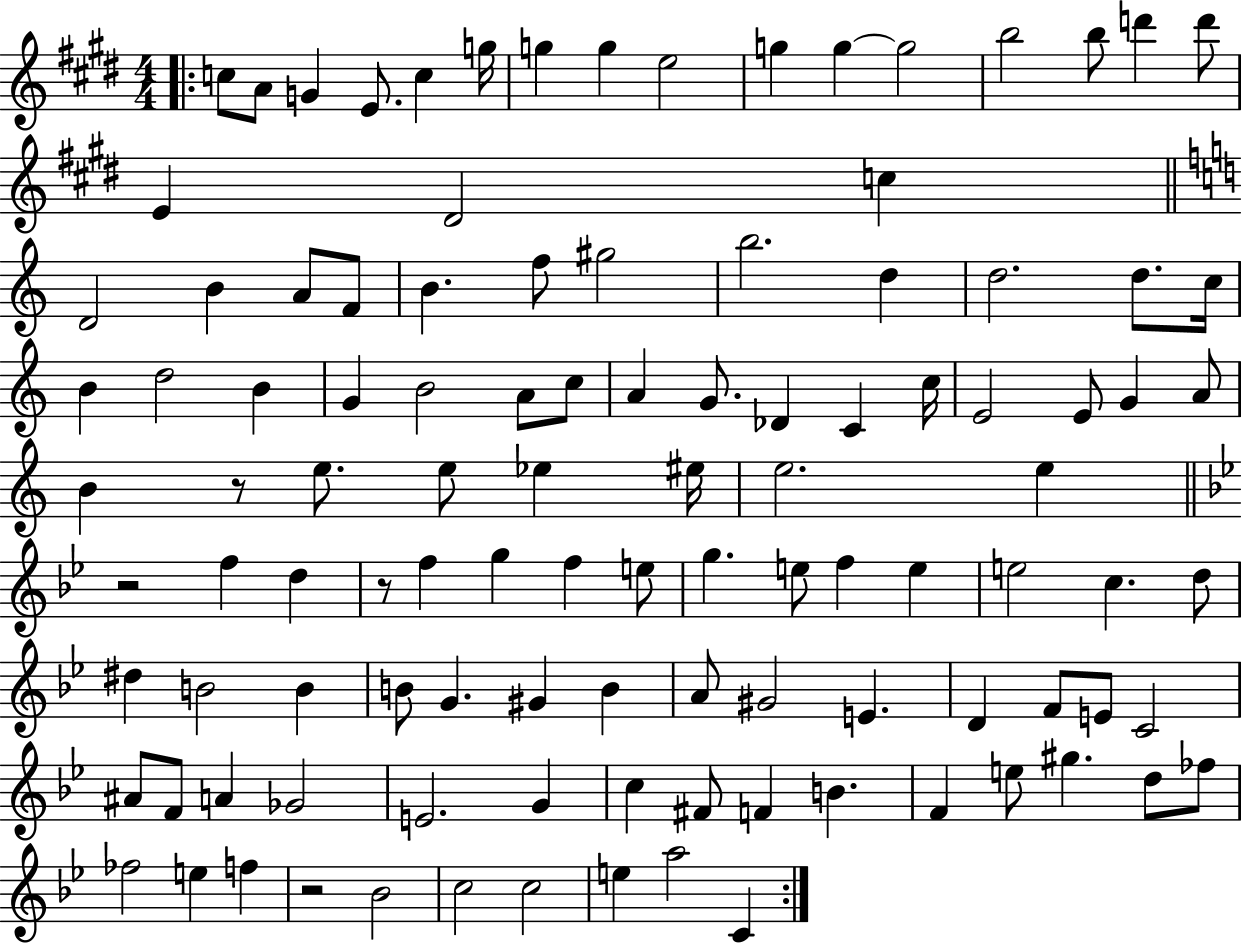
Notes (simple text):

C5/e A4/e G4/q E4/e. C5/q G5/s G5/q G5/q E5/h G5/q G5/q G5/h B5/h B5/e D6/q D6/e E4/q D#4/h C5/q D4/h B4/q A4/e F4/e B4/q. F5/e G#5/h B5/h. D5/q D5/h. D5/e. C5/s B4/q D5/h B4/q G4/q B4/h A4/e C5/e A4/q G4/e. Db4/q C4/q C5/s E4/h E4/e G4/q A4/e B4/q R/e E5/e. E5/e Eb5/q E#5/s E5/h. E5/q R/h F5/q D5/q R/e F5/q G5/q F5/q E5/e G5/q. E5/e F5/q E5/q E5/h C5/q. D5/e D#5/q B4/h B4/q B4/e G4/q. G#4/q B4/q A4/e G#4/h E4/q. D4/q F4/e E4/e C4/h A#4/e F4/e A4/q Gb4/h E4/h. G4/q C5/q F#4/e F4/q B4/q. F4/q E5/e G#5/q. D5/e Fb5/e Fb5/h E5/q F5/q R/h Bb4/h C5/h C5/h E5/q A5/h C4/q